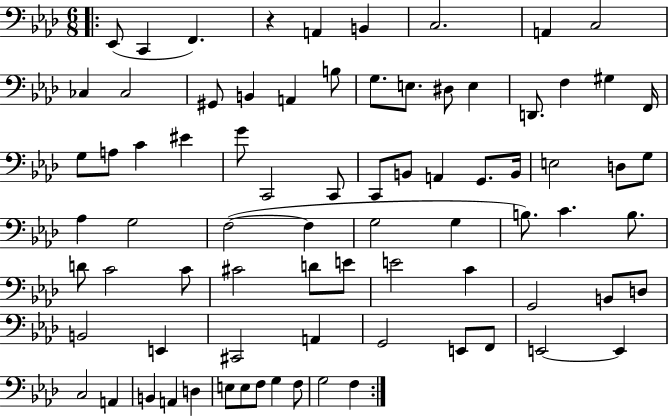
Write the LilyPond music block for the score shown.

{
  \clef bass
  \numericTimeSignature
  \time 6/8
  \key aes \major
  \repeat volta 2 { \bar ".|:" ees,8( c,4 f,4.) | r4 a,4 b,4 | c2. | a,4 c2 | \break ces4 ces2 | gis,8 b,4 a,4 b8 | g8. e8. dis8 e4 | d,8. f4 gis4 f,16 | \break g8 a8 c'4 eis'4 | g'8 c,2 c,8 | c,8 b,8 a,4 g,8. b,16 | e2 d8 g8 | \break aes4 g2 | f2~( f4 | g2 g4 | b8.) c'4. b8. | \break d'8 c'2 c'8 | cis'2 d'8 e'8 | e'2 c'4 | g,2 b,8 d8 | \break b,2 e,4 | cis,2 a,4 | g,2 e,8 f,8 | e,2~ e,4 | \break c2 a,4 | b,4 a,4 d4 | e8 e8 f8 g4 f8 | g2 f4 | \break }
}